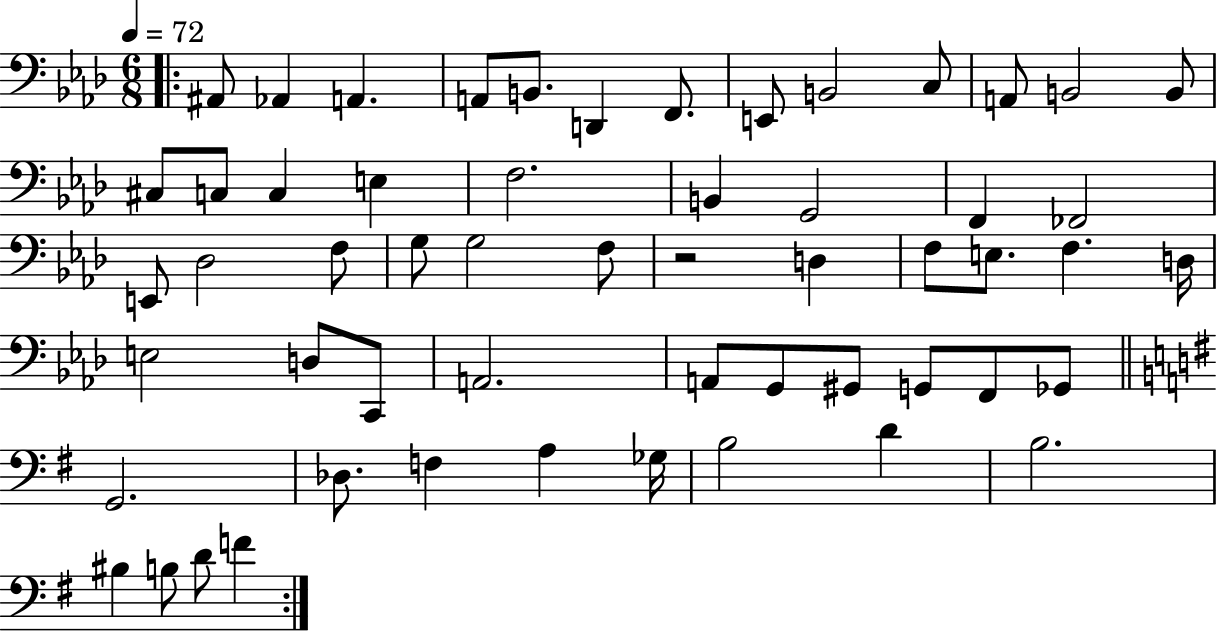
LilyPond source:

{
  \clef bass
  \numericTimeSignature
  \time 6/8
  \key aes \major
  \tempo 4 = 72
  \repeat volta 2 { \bar ".|:" ais,8 aes,4 a,4. | a,8 b,8. d,4 f,8. | e,8 b,2 c8 | a,8 b,2 b,8 | \break cis8 c8 c4 e4 | f2. | b,4 g,2 | f,4 fes,2 | \break e,8 des2 f8 | g8 g2 f8 | r2 d4 | f8 e8. f4. d16 | \break e2 d8 c,8 | a,2. | a,8 g,8 gis,8 g,8 f,8 ges,8 | \bar "||" \break \key g \major g,2. | des8. f4 a4 ges16 | b2 d'4 | b2. | \break bis4 b8 d'8 f'4 | }
}